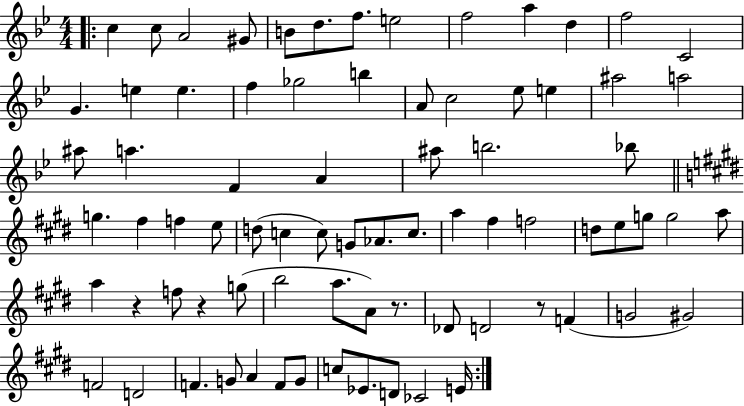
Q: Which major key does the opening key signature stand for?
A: Bb major